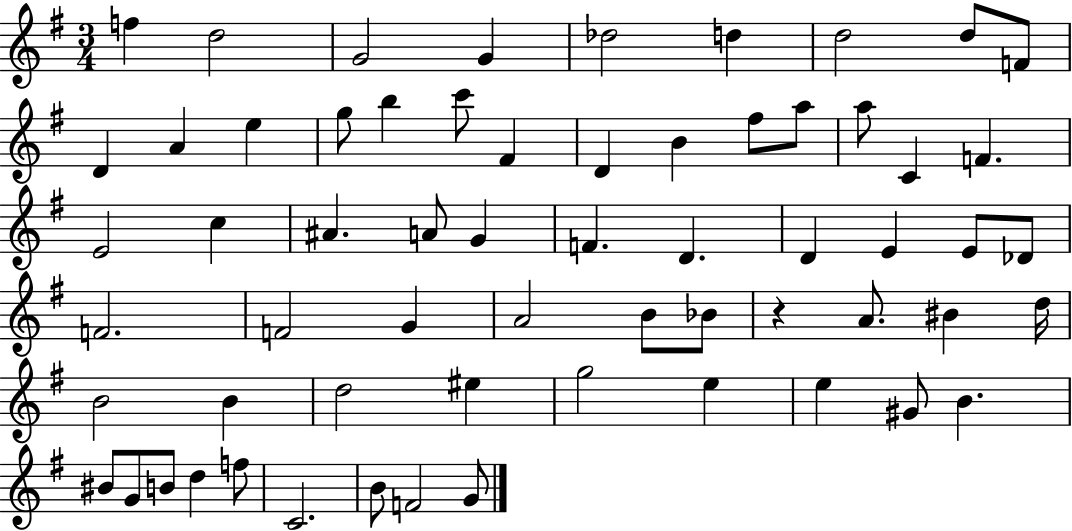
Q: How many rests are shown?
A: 1